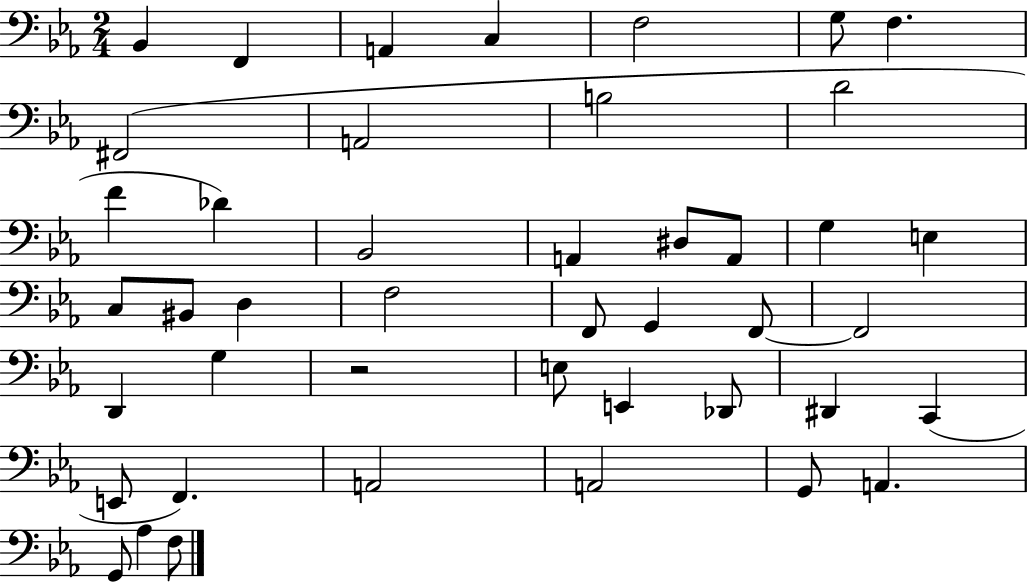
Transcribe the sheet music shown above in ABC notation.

X:1
T:
M:2/4
L:1/8
K:Eb clef=bass
B,,2 F,,2 | =A,,2 C,2 | F,4 | G, F,3 |
(^F,,4 | =A,,4 | =B,4 | D4 |
F2 _D2) | B,,4 | =A,,2 ^D, =A,, | G,2 =E,2 |
C, ^B,, D,2 | F,4 | F,, G,,2 F,,- | F,,4 |
D,,2 G,2 | z4 | =E, =E,,2 _D,, | ^D,,2 (C,,2 |
=E,, F,,3) | =A,,4 | =A,,4 | G,, =A,,3 |
G,, A,2 F, |]